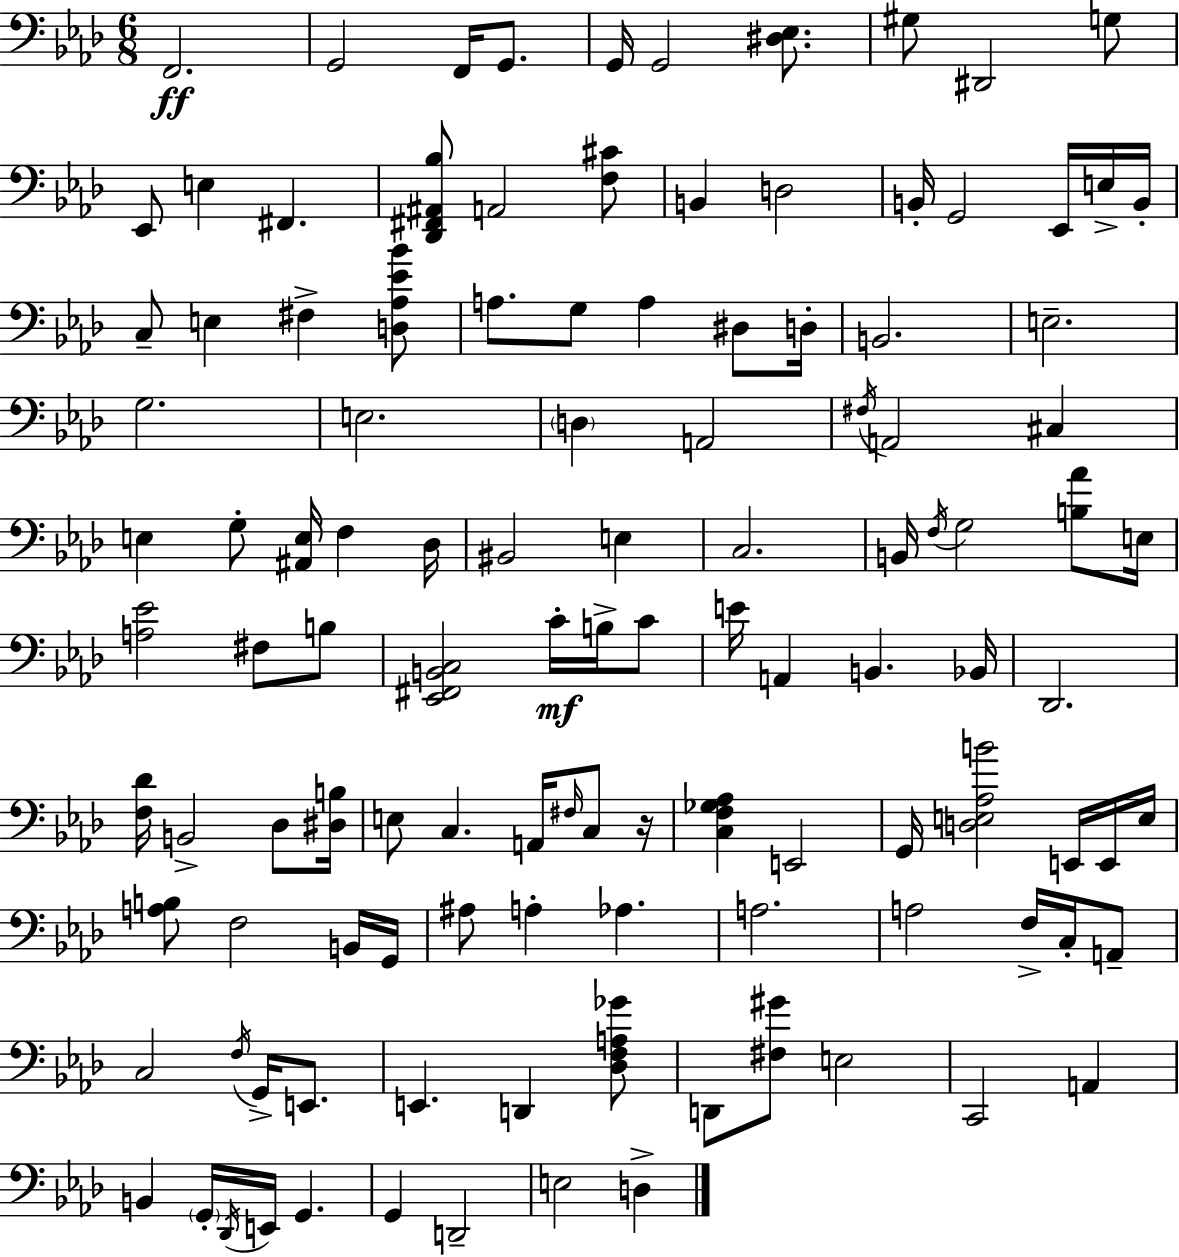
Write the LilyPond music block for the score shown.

{
  \clef bass
  \numericTimeSignature
  \time 6/8
  \key aes \major
  f,2.\ff | g,2 f,16 g,8. | g,16 g,2 <dis ees>8. | gis8 dis,2 g8 | \break ees,8 e4 fis,4. | <des, fis, ais, bes>8 a,2 <f cis'>8 | b,4 d2 | b,16-. g,2 ees,16 e16-> b,16-. | \break c8-- e4 fis4-> <d aes ees' bes'>8 | a8. g8 a4 dis8 d16-. | b,2. | e2.-- | \break g2. | e2. | \parenthesize d4 a,2 | \acciaccatura { fis16 } a,2 cis4 | \break e4 g8-. <ais, e>16 f4 des16 | bis,2 e4 | c2. | b,16 \acciaccatura { f16 } g2 <b aes'>8 e16 | \break <a ees'>2 fis8 b8 | <ees, fis, b, c>2 c'16-.\mf b16-> c'8 | e'16 a,4 b,4. bes,16 | des,2. | \break <f des'>16 b,2-> des8 <dis b>16 | e8 c4. a,16 \grace { fis16 } c8 r16 | <c f ges aes>4 e,2 | g,16 <d e aes b'>2 e,16 e,16 e16 | \break <a b>8 f2 b,16 g,16 | ais8 a4-. aes4. | a2. | a2 f16-> c16-. a,8-- | \break c2 \acciaccatura { f16 } g,16-> e,8. | e,4. d,4 <des f a ges'>8 | d,8 <fis gis'>8 e2 | c,2 a,4 | \break b,4 \parenthesize g,16-. \acciaccatura { des,16 } e,16 g,4. | g,4 d,2-- | e2 d4-> | \bar "|."
}